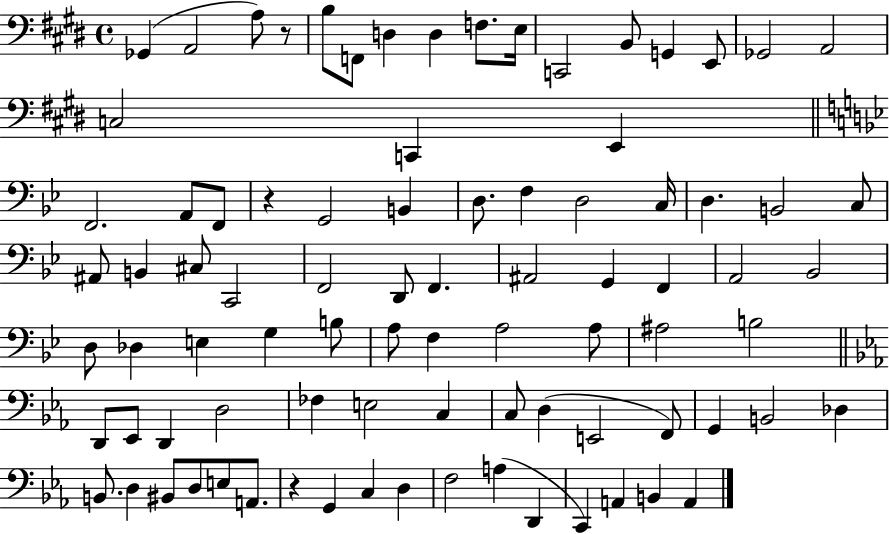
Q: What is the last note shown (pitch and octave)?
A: A2